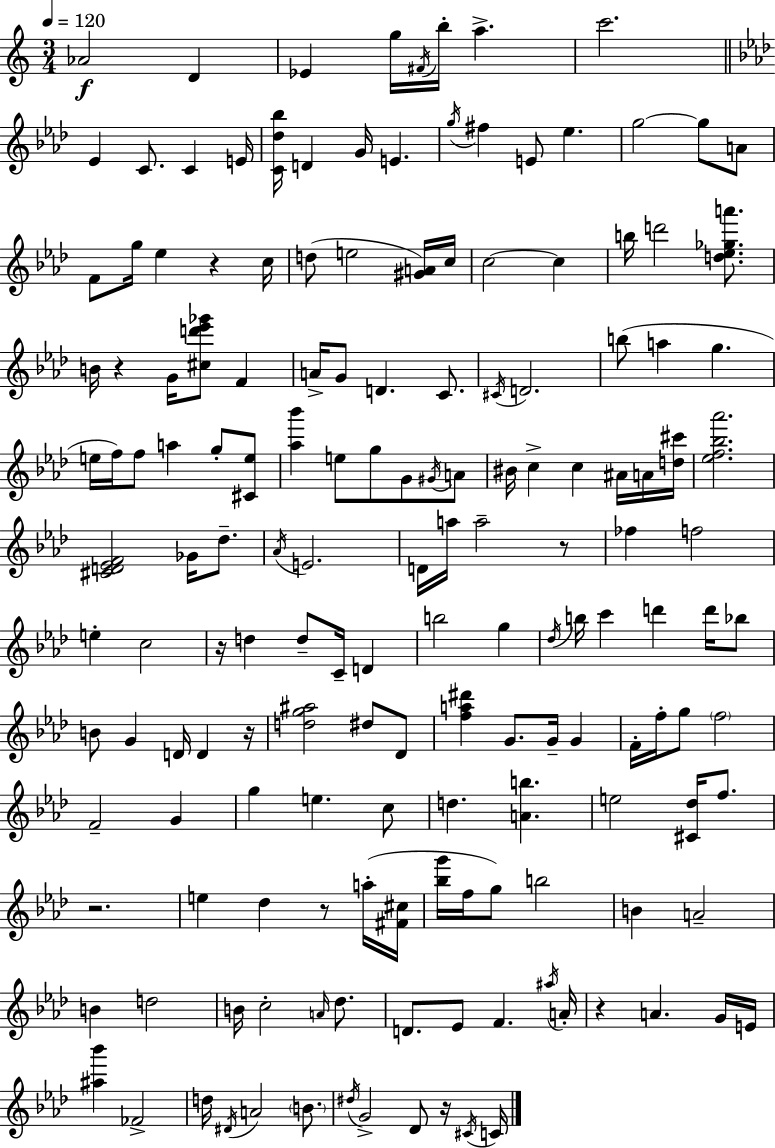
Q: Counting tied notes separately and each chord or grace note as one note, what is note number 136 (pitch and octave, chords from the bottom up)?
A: F4